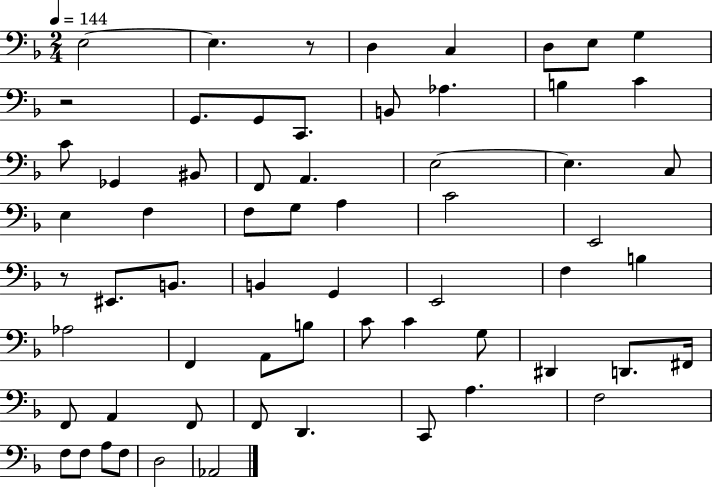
E3/h E3/q. R/e D3/q C3/q D3/e E3/e G3/q R/h G2/e. G2/e C2/e. B2/e Ab3/q. B3/q C4/q C4/e Gb2/q B#2/e F2/e A2/q. E3/h E3/q. C3/e E3/q F3/q F3/e G3/e A3/q C4/h E2/h R/e E#2/e. B2/e. B2/q G2/q E2/h F3/q B3/q Ab3/h F2/q A2/e B3/e C4/e C4/q G3/e D#2/q D2/e. F#2/s F2/e A2/q F2/e F2/e D2/q. C2/e A3/q. F3/h F3/e F3/e A3/e F3/e D3/h Ab2/h